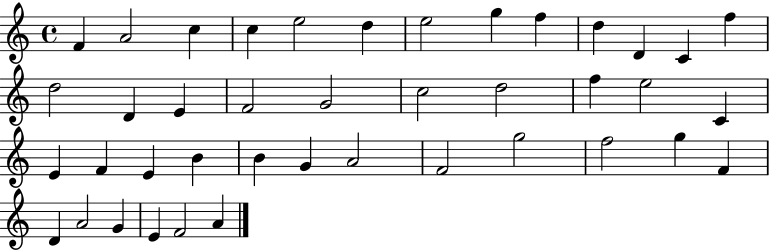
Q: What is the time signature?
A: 4/4